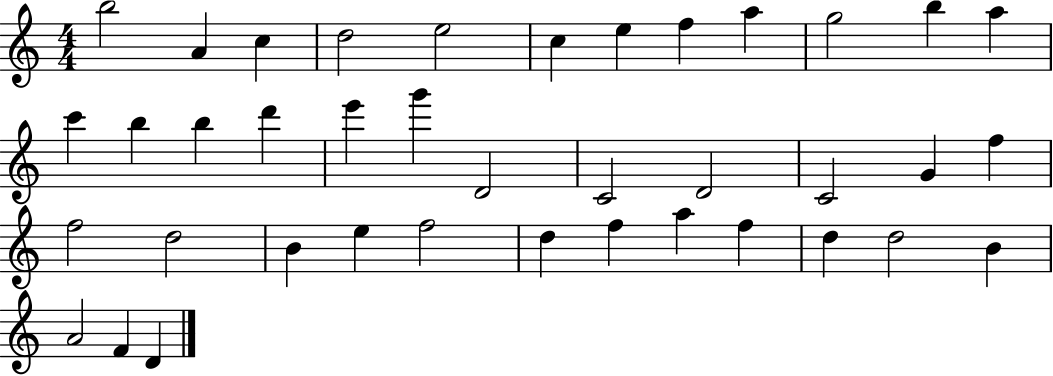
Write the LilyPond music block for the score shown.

{
  \clef treble
  \numericTimeSignature
  \time 4/4
  \key c \major
  b''2 a'4 c''4 | d''2 e''2 | c''4 e''4 f''4 a''4 | g''2 b''4 a''4 | \break c'''4 b''4 b''4 d'''4 | e'''4 g'''4 d'2 | c'2 d'2 | c'2 g'4 f''4 | \break f''2 d''2 | b'4 e''4 f''2 | d''4 f''4 a''4 f''4 | d''4 d''2 b'4 | \break a'2 f'4 d'4 | \bar "|."
}